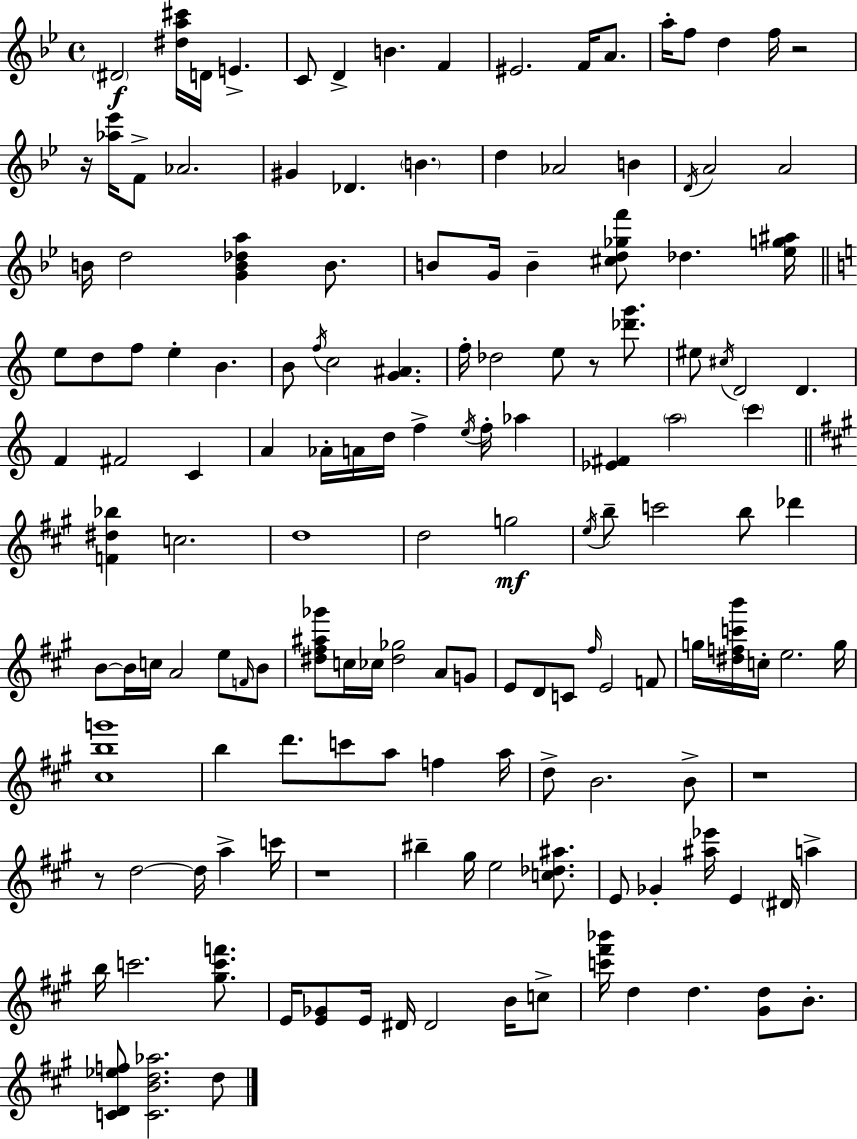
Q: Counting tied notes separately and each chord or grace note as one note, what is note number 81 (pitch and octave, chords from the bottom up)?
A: C5